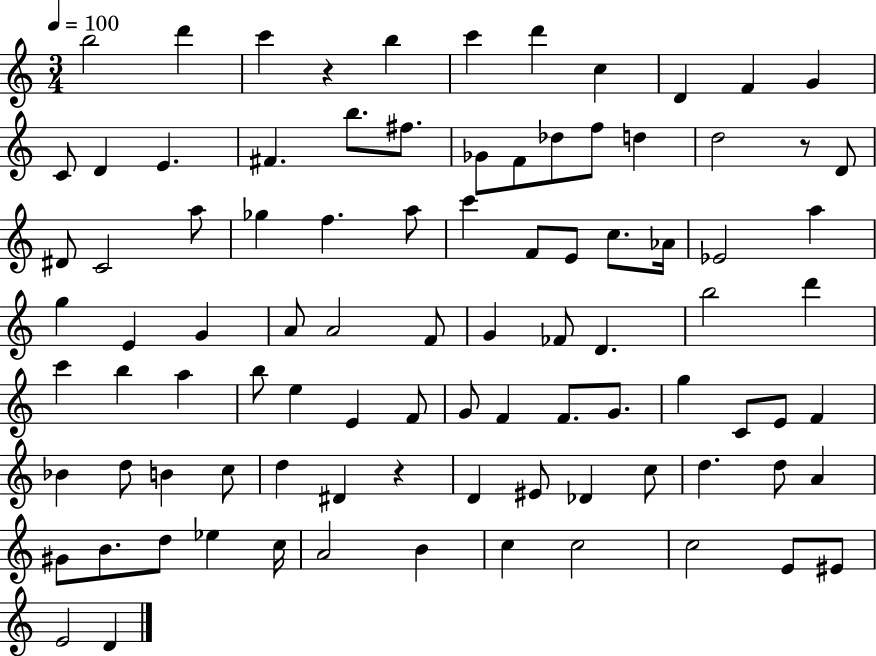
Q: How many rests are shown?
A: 3